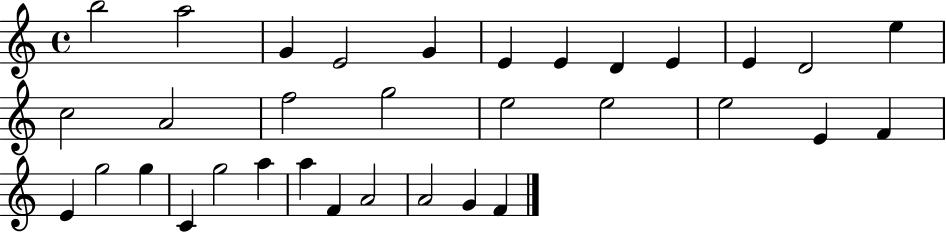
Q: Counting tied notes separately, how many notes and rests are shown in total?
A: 33